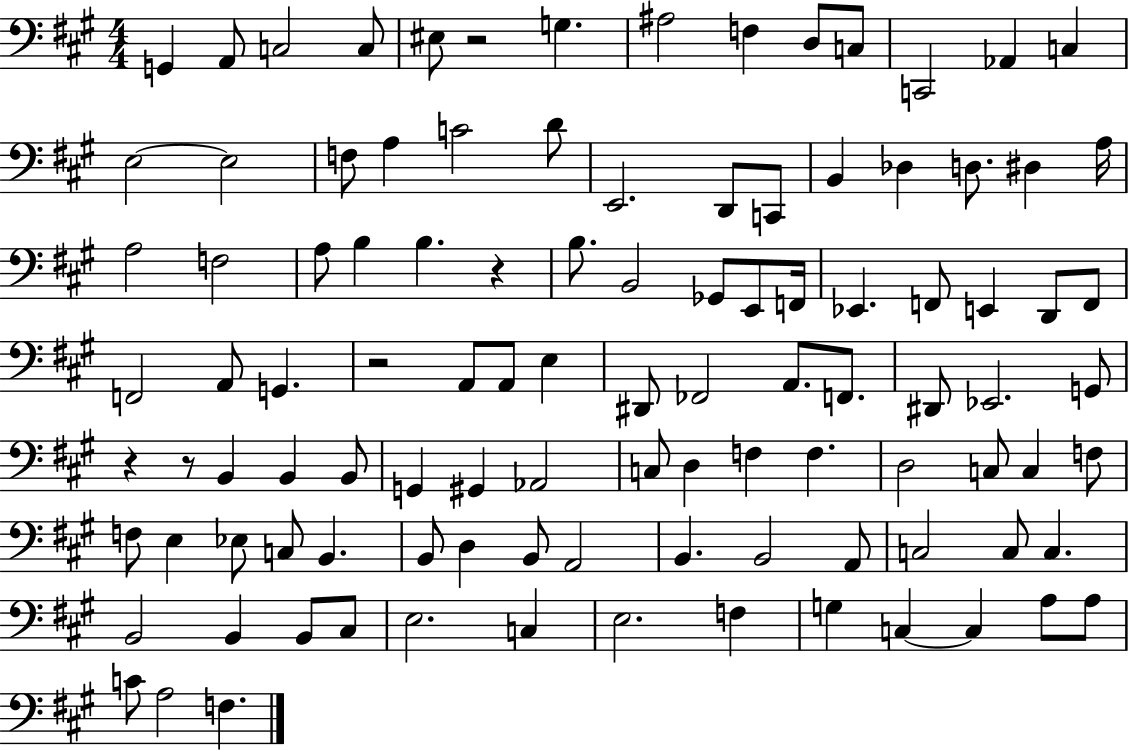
G2/q A2/e C3/h C3/e E#3/e R/h G3/q. A#3/h F3/q D3/e C3/e C2/h Ab2/q C3/q E3/h E3/h F3/e A3/q C4/h D4/e E2/h. D2/e C2/e B2/q Db3/q D3/e. D#3/q A3/s A3/h F3/h A3/e B3/q B3/q. R/q B3/e. B2/h Gb2/e E2/e F2/s Eb2/q. F2/e E2/q D2/e F2/e F2/h A2/e G2/q. R/h A2/e A2/e E3/q D#2/e Fb2/h A2/e. F2/e. D#2/e Eb2/h. G2/e R/q R/e B2/q B2/q B2/e G2/q G#2/q Ab2/h C3/e D3/q F3/q F3/q. D3/h C3/e C3/q F3/e F3/e E3/q Eb3/e C3/e B2/q. B2/e D3/q B2/e A2/h B2/q. B2/h A2/e C3/h C3/e C3/q. B2/h B2/q B2/e C#3/e E3/h. C3/q E3/h. F3/q G3/q C3/q C3/q A3/e A3/e C4/e A3/h F3/q.